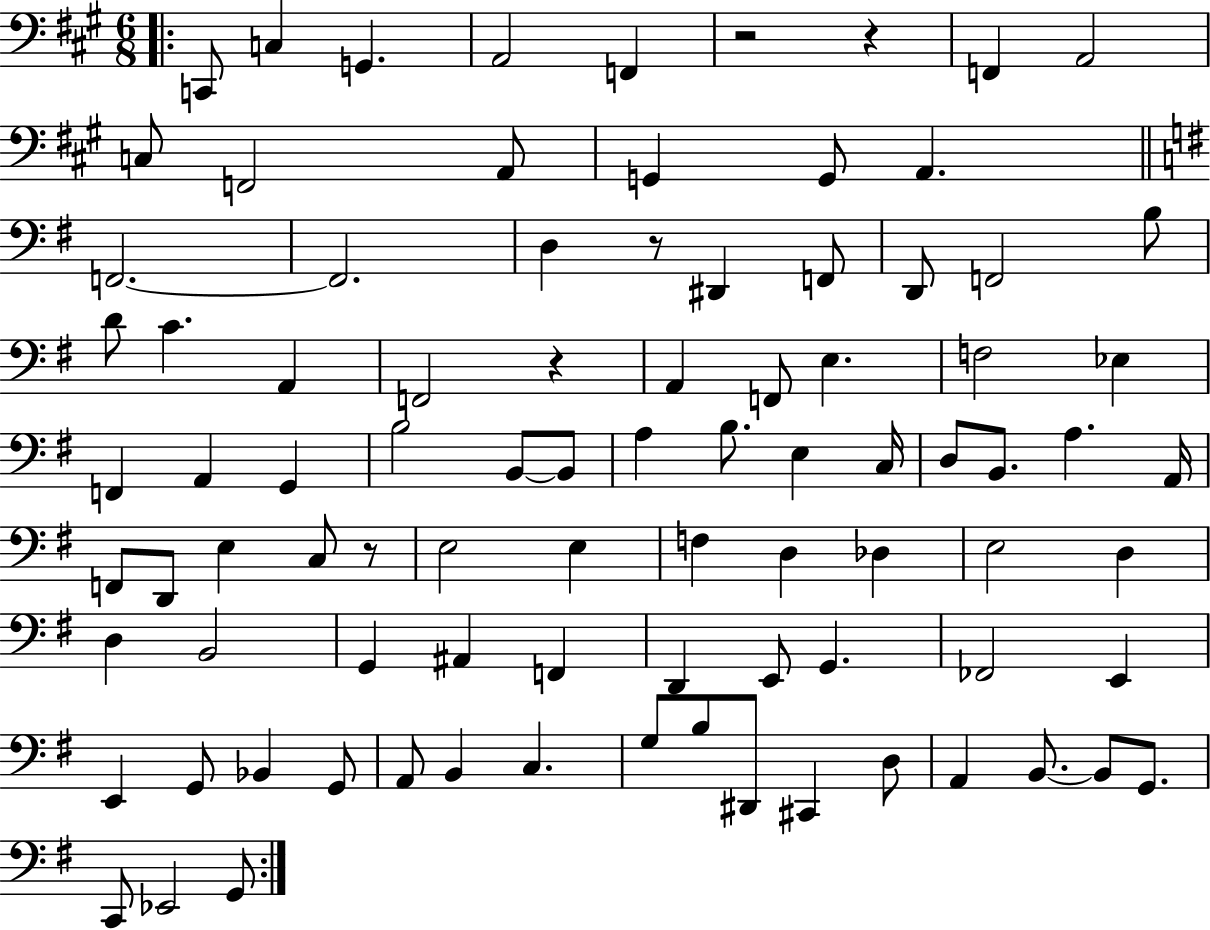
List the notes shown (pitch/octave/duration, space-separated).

C2/e C3/q G2/q. A2/h F2/q R/h R/q F2/q A2/h C3/e F2/h A2/e G2/q G2/e A2/q. F2/h. F2/h. D3/q R/e D#2/q F2/e D2/e F2/h B3/e D4/e C4/q. A2/q F2/h R/q A2/q F2/e E3/q. F3/h Eb3/q F2/q A2/q G2/q B3/h B2/e B2/e A3/q B3/e. E3/q C3/s D3/e B2/e. A3/q. A2/s F2/e D2/e E3/q C3/e R/e E3/h E3/q F3/q D3/q Db3/q E3/h D3/q D3/q B2/h G2/q A#2/q F2/q D2/q E2/e G2/q. Fb2/h E2/q E2/q G2/e Bb2/q G2/e A2/e B2/q C3/q. G3/e B3/e D#2/e C#2/q D3/e A2/q B2/e. B2/e G2/e. C2/e Eb2/h G2/e